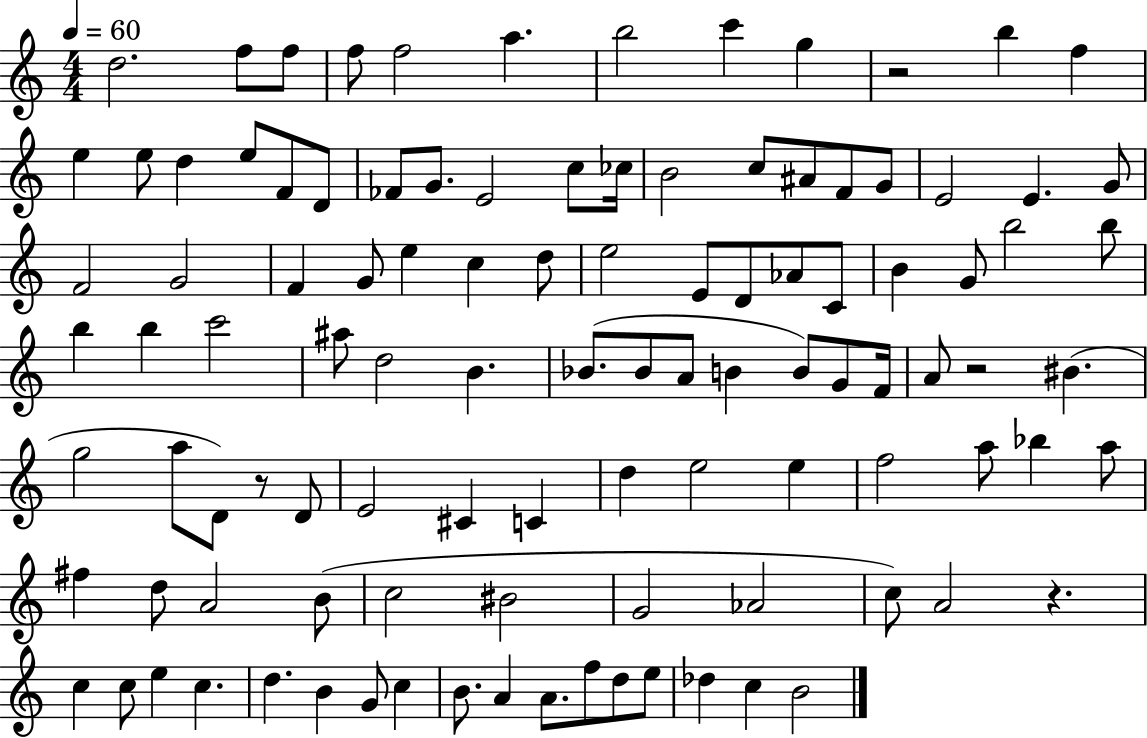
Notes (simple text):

D5/h. F5/e F5/e F5/e F5/h A5/q. B5/h C6/q G5/q R/h B5/q F5/q E5/q E5/e D5/q E5/e F4/e D4/e Fb4/e G4/e. E4/h C5/e Cb5/s B4/h C5/e A#4/e F4/e G4/e E4/h E4/q. G4/e F4/h G4/h F4/q G4/e E5/q C5/q D5/e E5/h E4/e D4/e Ab4/e C4/e B4/q G4/e B5/h B5/e B5/q B5/q C6/h A#5/e D5/h B4/q. Bb4/e. Bb4/e A4/e B4/q B4/e G4/e F4/s A4/e R/h B#4/q. G5/h A5/e D4/e R/e D4/e E4/h C#4/q C4/q D5/q E5/h E5/q F5/h A5/e Bb5/q A5/e F#5/q D5/e A4/h B4/e C5/h B#4/h G4/h Ab4/h C5/e A4/h R/q. C5/q C5/e E5/q C5/q. D5/q. B4/q G4/e C5/q B4/e. A4/q A4/e. F5/e D5/e E5/e Db5/q C5/q B4/h